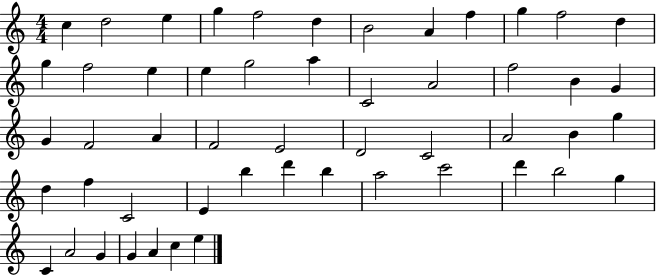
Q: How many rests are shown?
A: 0